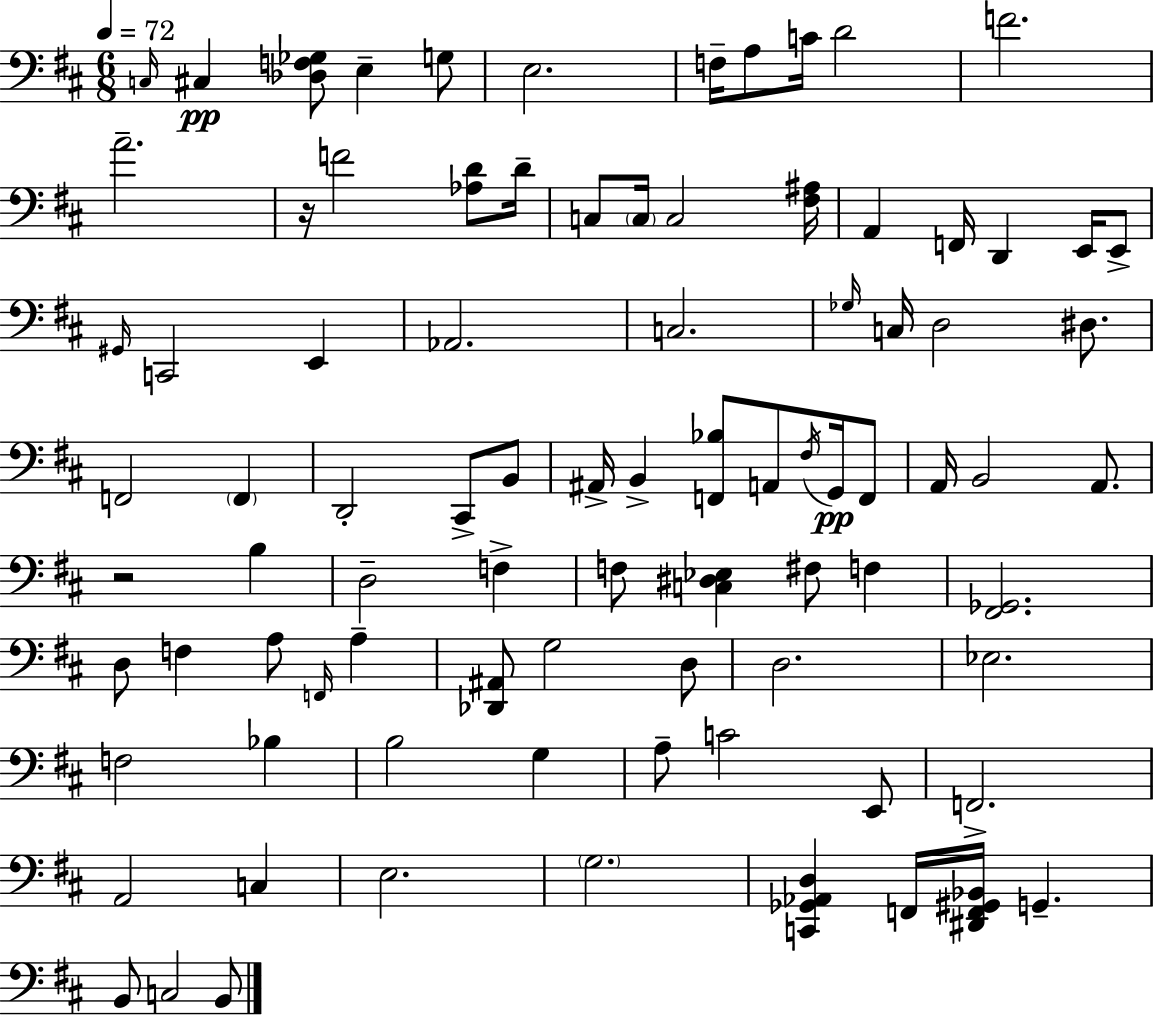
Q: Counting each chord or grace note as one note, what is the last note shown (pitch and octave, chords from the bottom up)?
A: B2